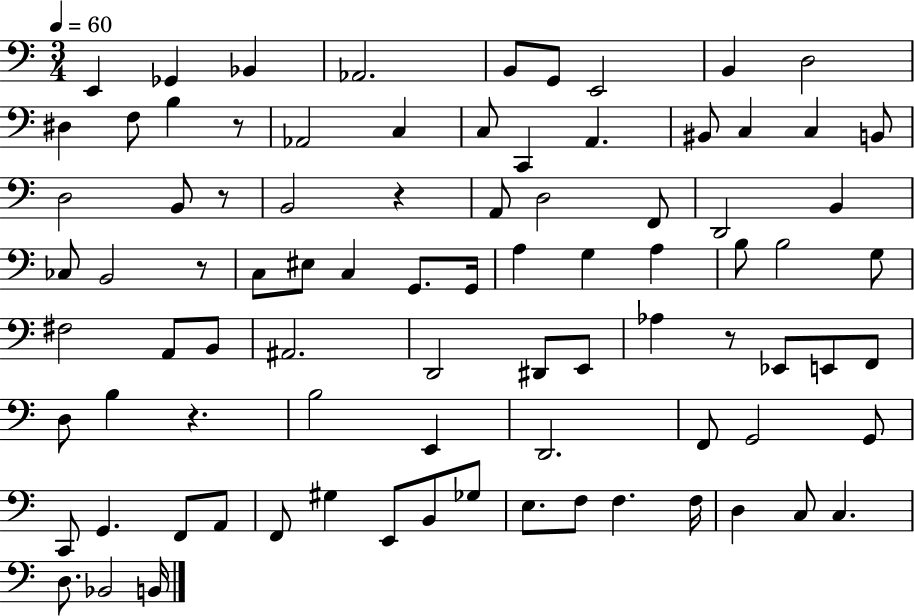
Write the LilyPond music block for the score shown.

{
  \clef bass
  \numericTimeSignature
  \time 3/4
  \key c \major
  \tempo 4 = 60
  e,4 ges,4 bes,4 | aes,2. | b,8 g,8 e,2 | b,4 d2 | \break dis4 f8 b4 r8 | aes,2 c4 | c8 c,4 a,4. | bis,8 c4 c4 b,8 | \break d2 b,8 r8 | b,2 r4 | a,8 d2 f,8 | d,2 b,4 | \break ces8 b,2 r8 | c8 eis8 c4 g,8. g,16 | a4 g4 a4 | b8 b2 g8 | \break fis2 a,8 b,8 | ais,2. | d,2 dis,8 e,8 | aes4 r8 ees,8 e,8 f,8 | \break d8 b4 r4. | b2 e,4 | d,2. | f,8 g,2 g,8 | \break c,8 g,4. f,8 a,8 | f,8 gis4 e,8 b,8 ges8 | e8. f8 f4. f16 | d4 c8 c4. | \break d8. bes,2 b,16 | \bar "|."
}